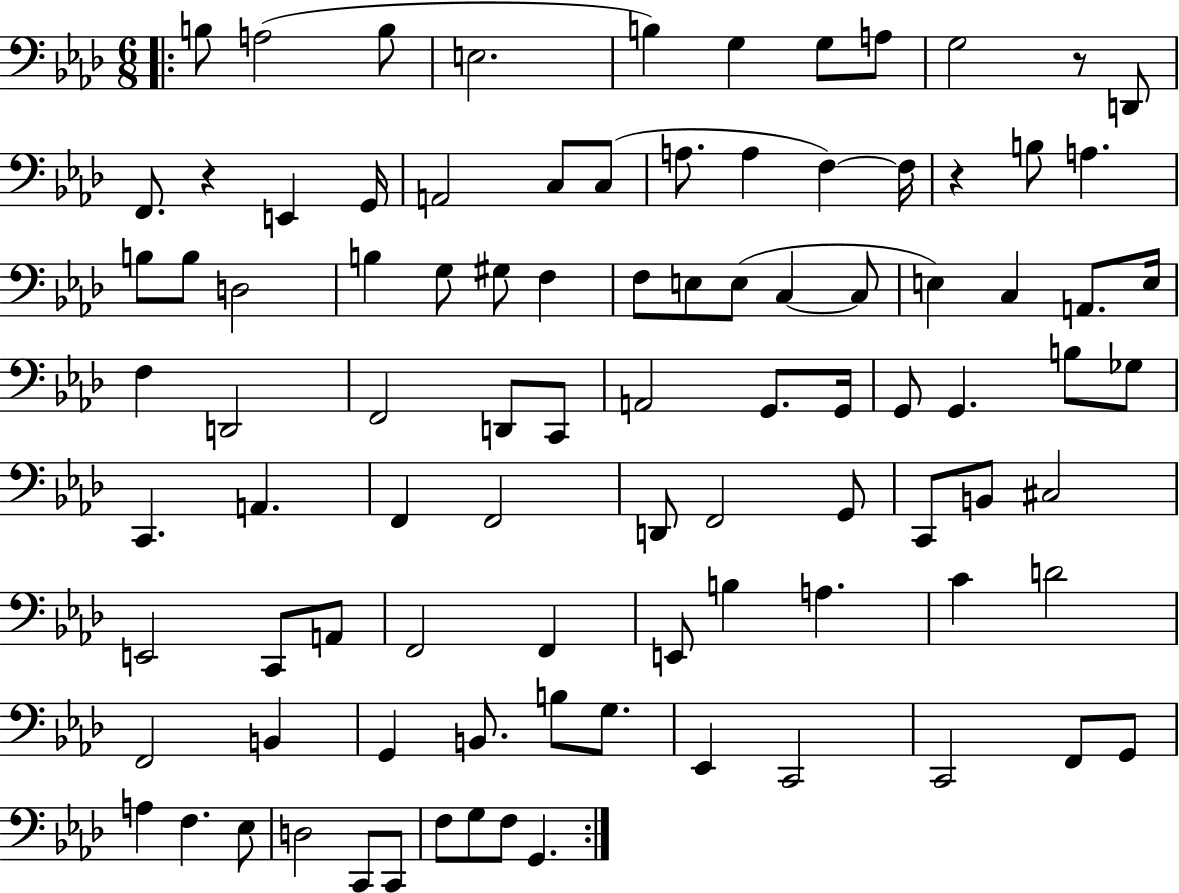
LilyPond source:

{
  \clef bass
  \numericTimeSignature
  \time 6/8
  \key aes \major
  \repeat volta 2 { \bar ".|:" b8 a2( b8 | e2. | b4) g4 g8 a8 | g2 r8 d,8 | \break f,8. r4 e,4 g,16 | a,2 c8 c8( | a8. a4 f4~) f16 | r4 b8 a4. | \break b8 b8 d2 | b4 g8 gis8 f4 | f8 e8 e8( c4~ c8 | e4) c4 a,8. e16 | \break f4 d,2 | f,2 d,8 c,8 | a,2 g,8. g,16 | g,8 g,4. b8 ges8 | \break c,4. a,4. | f,4 f,2 | d,8 f,2 g,8 | c,8 b,8 cis2 | \break e,2 c,8 a,8 | f,2 f,4 | e,8 b4 a4. | c'4 d'2 | \break f,2 b,4 | g,4 b,8. b8 g8. | ees,4 c,2 | c,2 f,8 g,8 | \break a4 f4. ees8 | d2 c,8 c,8 | f8 g8 f8 g,4. | }
}